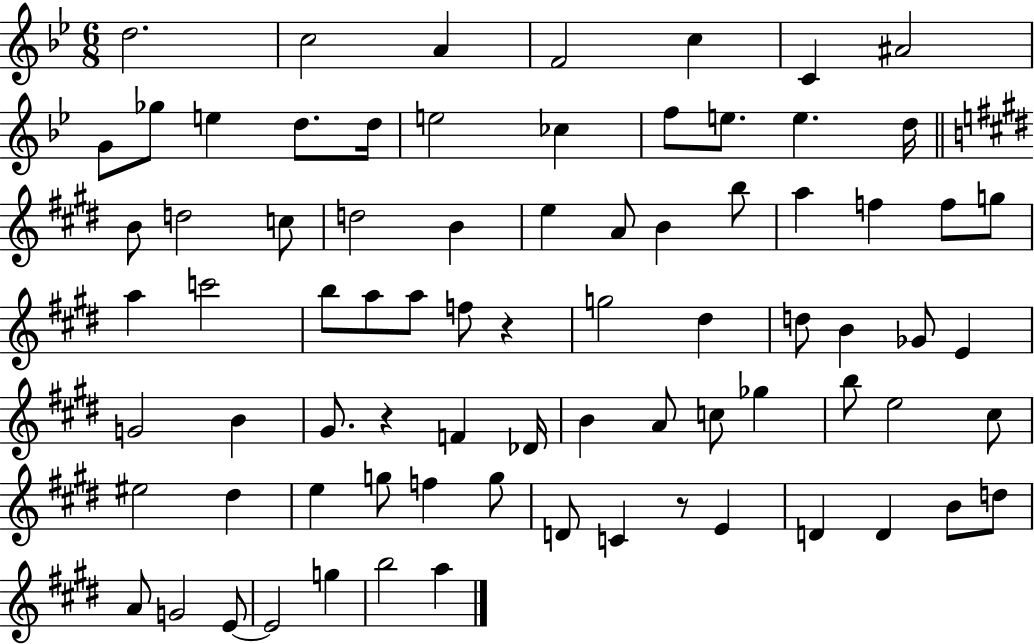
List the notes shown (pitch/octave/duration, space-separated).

D5/h. C5/h A4/q F4/h C5/q C4/q A#4/h G4/e Gb5/e E5/q D5/e. D5/s E5/h Cb5/q F5/e E5/e. E5/q. D5/s B4/e D5/h C5/e D5/h B4/q E5/q A4/e B4/q B5/e A5/q F5/q F5/e G5/e A5/q C6/h B5/e A5/e A5/e F5/e R/q G5/h D#5/q D5/e B4/q Gb4/e E4/q G4/h B4/q G#4/e. R/q F4/q Db4/s B4/q A4/e C5/e Gb5/q B5/e E5/h C#5/e E#5/h D#5/q E5/q G5/e F5/q G5/e D4/e C4/q R/e E4/q D4/q D4/q B4/e D5/e A4/e G4/h E4/e E4/h G5/q B5/h A5/q